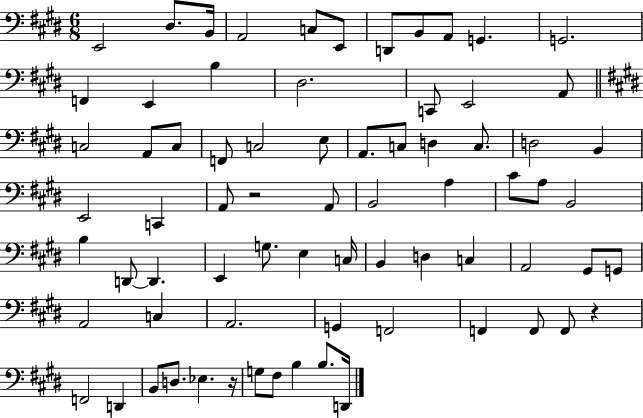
X:1
T:
M:6/8
L:1/8
K:E clef=bass
E,,4 D,3/2 B,,/2 | A,,4 =C, E,, | =D,, B,, A,, =G,,3 | =G,,6 |
=F,,2 E,,2 B,2 | D,6 | =C,, E,,4 A,, ||
K:E clef=bass
=C,4 A,, =C, | =F,, =C,4 E, | A,,3/2 =C, =D,2 =C,3/2 | =D,4 B,,2 |
E,,4 =C,,2 | A,, z4 A,, | B,,4 A,2 | C A, B,,4 |
B,2 =D,,- =D,,3 | E,,2 =G,3/2 E,2 =C,/2 | B,,2 =D,2 =C,2 | A,,4 G,, =G,, |
A,,4 =C,2 | A,,6 | =G,,2 =F,,4 | =F,,2 =F,, =F,, z2 |
=F,,4 =D,,2 | B,, =D,3/2 _E,3 z/2 | =G, F, B,2 B,3/2 =D,,/2 |]